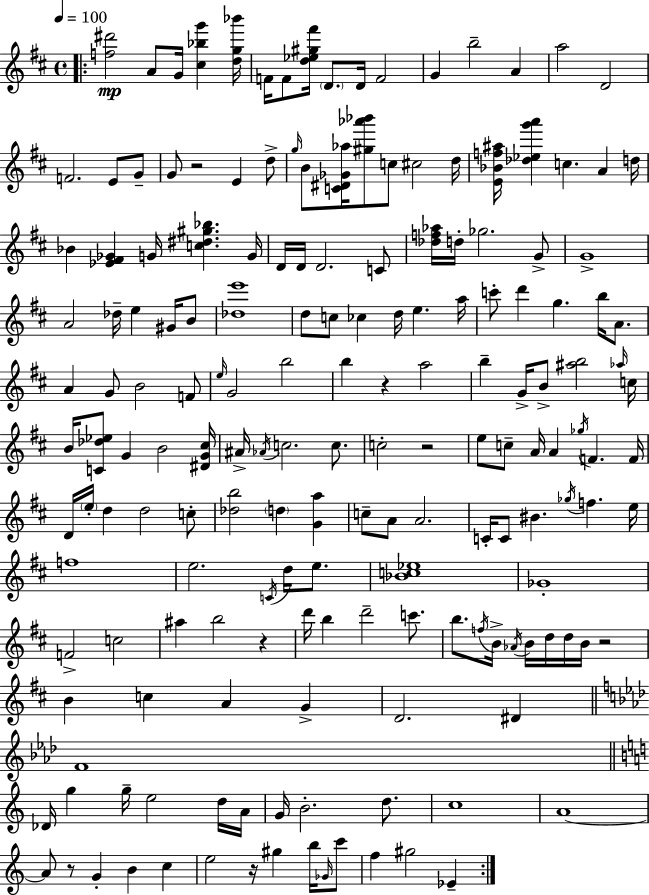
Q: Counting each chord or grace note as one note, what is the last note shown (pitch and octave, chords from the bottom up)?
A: Eb4